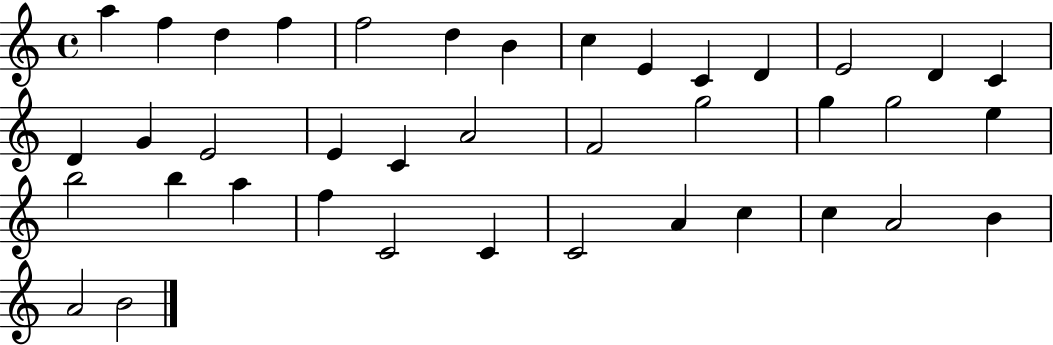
{
  \clef treble
  \time 4/4
  \defaultTimeSignature
  \key c \major
  a''4 f''4 d''4 f''4 | f''2 d''4 b'4 | c''4 e'4 c'4 d'4 | e'2 d'4 c'4 | \break d'4 g'4 e'2 | e'4 c'4 a'2 | f'2 g''2 | g''4 g''2 e''4 | \break b''2 b''4 a''4 | f''4 c'2 c'4 | c'2 a'4 c''4 | c''4 a'2 b'4 | \break a'2 b'2 | \bar "|."
}